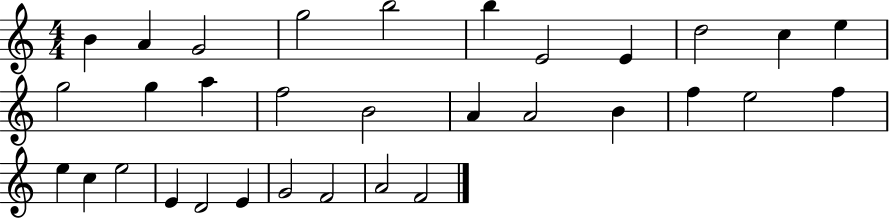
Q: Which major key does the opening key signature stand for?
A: C major